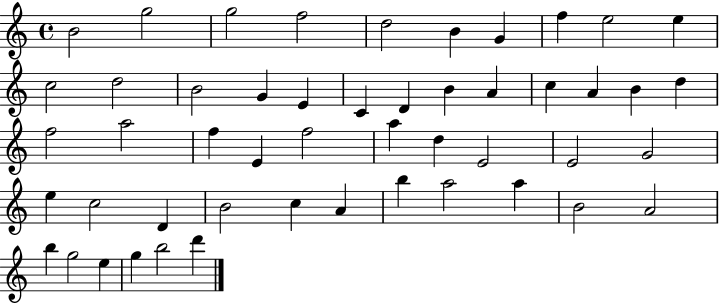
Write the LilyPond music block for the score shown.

{
  \clef treble
  \time 4/4
  \defaultTimeSignature
  \key c \major
  b'2 g''2 | g''2 f''2 | d''2 b'4 g'4 | f''4 e''2 e''4 | \break c''2 d''2 | b'2 g'4 e'4 | c'4 d'4 b'4 a'4 | c''4 a'4 b'4 d''4 | \break f''2 a''2 | f''4 e'4 f''2 | a''4 d''4 e'2 | e'2 g'2 | \break e''4 c''2 d'4 | b'2 c''4 a'4 | b''4 a''2 a''4 | b'2 a'2 | \break b''4 g''2 e''4 | g''4 b''2 d'''4 | \bar "|."
}